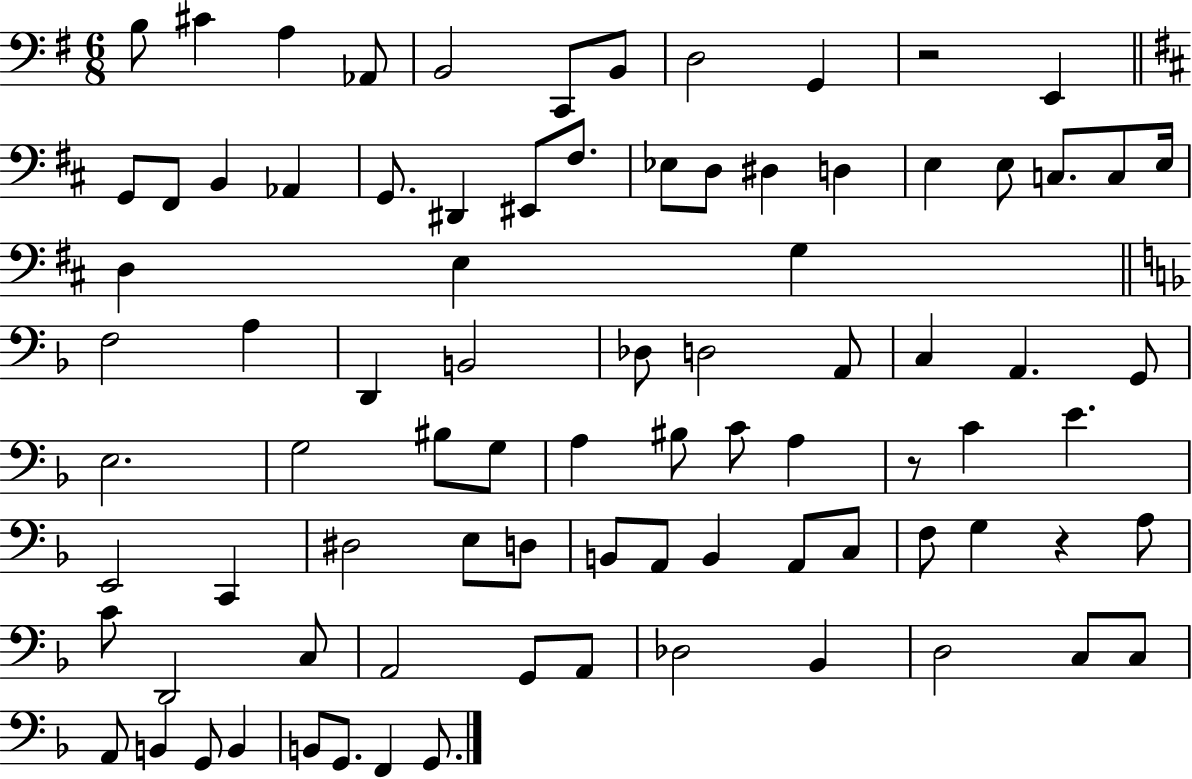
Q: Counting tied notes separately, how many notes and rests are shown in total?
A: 85